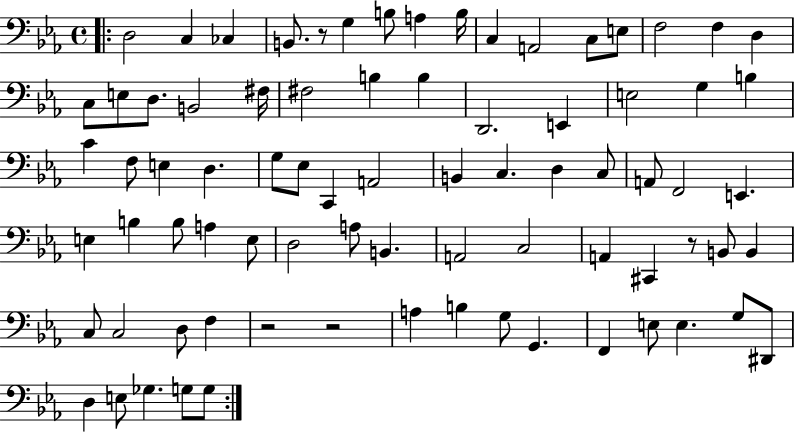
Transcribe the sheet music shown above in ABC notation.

X:1
T:
M:C
L:1/8
K:Eb clef=bass
|: D,4 C,2 _C,2 | =B,,3/2 z G,2 =B, =A,2 =B,/2 | C,2 =A,,4 C, =E, | F,4 F,2 D,2 |
C, =E, D,3/2 =B,,4 ^F,/2 | ^F,4 =B,2 =B,2 | D,,6 =E,,2 | =E,4 G,2 =B,2 |
C2 F, =E,2 D,3 | G, E, C,,2 =A,,4 | =B,,2 C,3 D,2 C, | =A,, F,,4 =E,,3 |
=E,2 =B,2 =B, =A,2 =E, | D,4 =A, =B,,3 | =A,,4 C,4 | =A,,2 ^C,,2 z =B,, =B,,2 |
C, C,4 D, F,2 | z4 z4 | =A,2 =B,2 G, G,,3 | F,,2 =E, =E,3 G, ^D,, |
D,2 =E, _G,3 =G, =G, :|